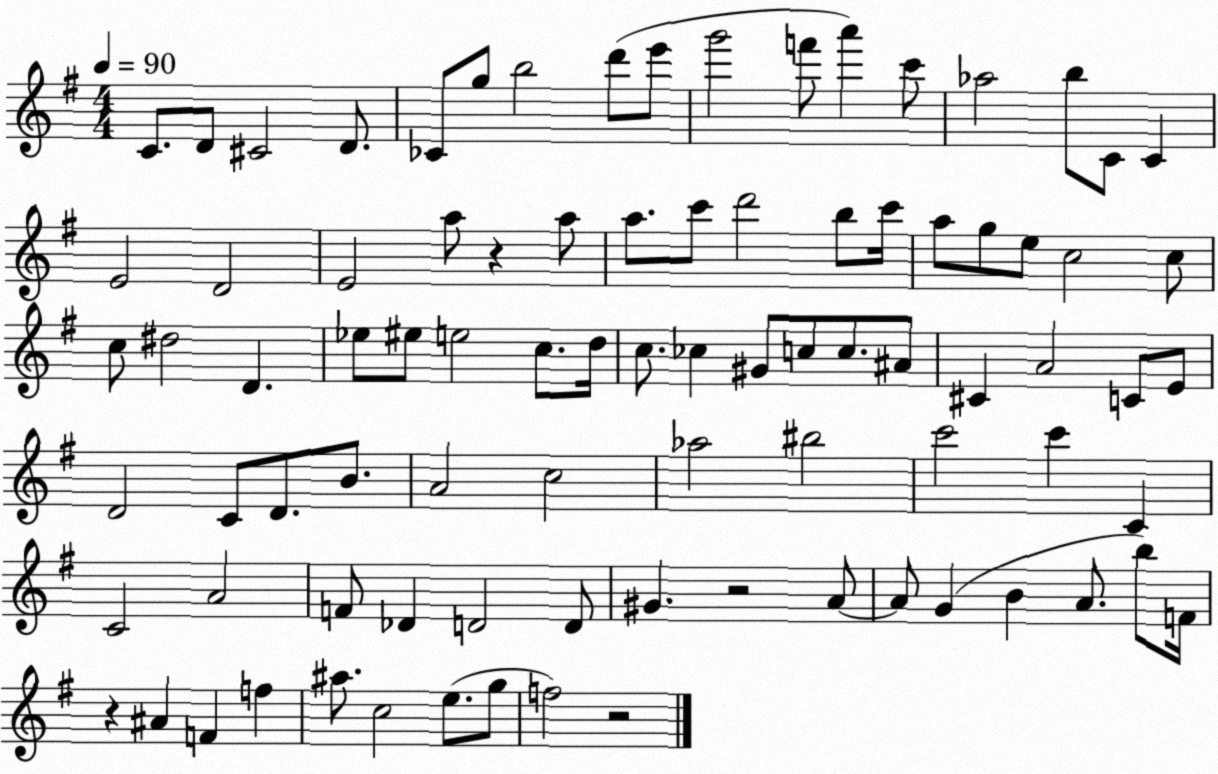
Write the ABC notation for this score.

X:1
T:
M:4/4
L:1/8
Q:1/4=90
K:G
C3/2 D ^C4 D3/2 | _C g b4 (d' e' | g'4 =f' a'2) c' | _a4 b C C2 |
E4 D4 | E4 a z2 a | a3/2 c' d'4 b c'/2 | a g e c4 c |
c ^d4 =D3 | _e ^e =e4 c3/2 d/2 | c3/2 _c2 ^G =c =c3/2 ^A | ^C2 A4 =C E |
D4 C D3/2 B3/2 | A4 c4 | _a4 ^b4 | c'4 c'2 C2 |
C4 A4 | =F _D2 =D4 =D | ^G3 z4 A- | A (G2 B2 A3/2 b) =F/2 |
z2 ^A2 =F2 =f2 | ^a3/2 c4 (e3/2 g | =f4) z4 |]